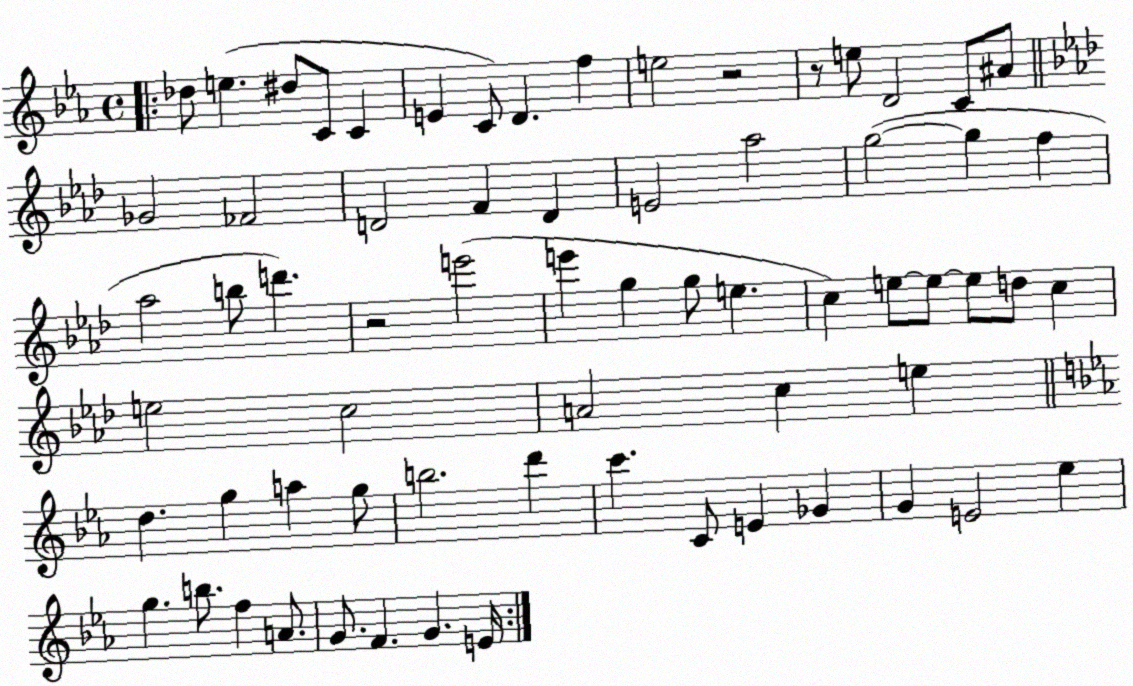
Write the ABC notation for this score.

X:1
T:
M:C
L:1/8
K:Eb
|: _d (=e3 ^d C C2 | =E2 C) D3 f2 | =e4 z4 | z =e D4 C ^A ||
K:Fm
_G4 _F4 | =D4 F2 =D2 | =E4 a4 | (g4- g2 f2 |
a4 =b =d'3) | z4 (=e'4 | =e'2 g2 g =e3 | c2) =e- =e- =e =d c2 |
=e4 c4 | =A4 c2 =e2 ||
K:Cm
d3 g2 =a2 g | =b6 d'2 | c'3 C =E2 _G2 | G2 =E4 _e2 |
g3 =b3/2 f2 =A3/2 | G3/2 F3 G3 =E/2 :|